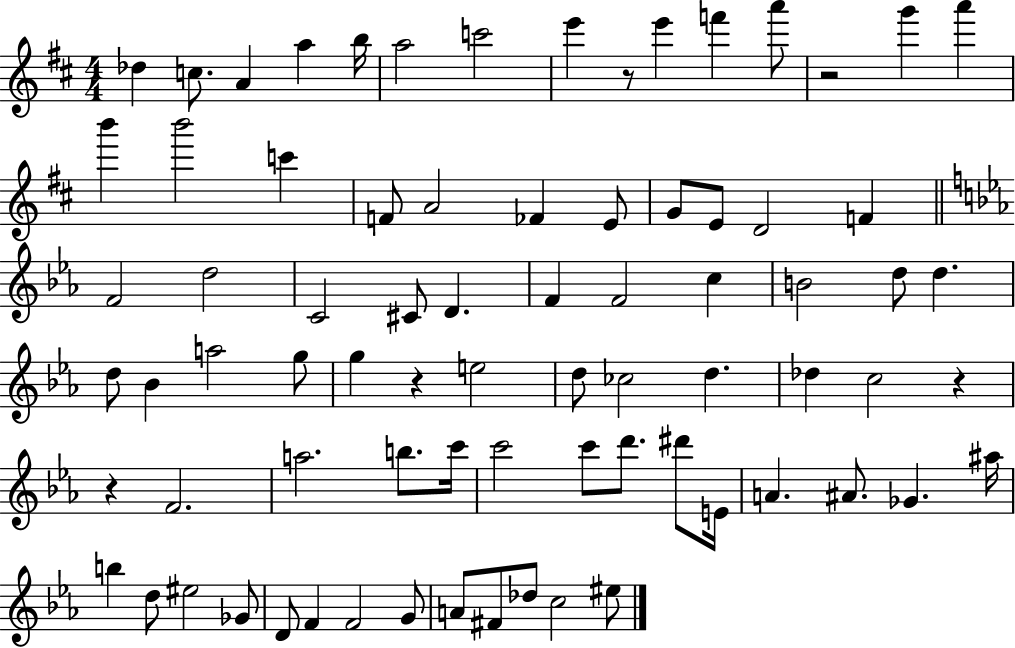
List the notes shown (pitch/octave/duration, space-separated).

Db5/q C5/e. A4/q A5/q B5/s A5/h C6/h E6/q R/e E6/q F6/q A6/e R/h G6/q A6/q B6/q B6/h C6/q F4/e A4/h Fb4/q E4/e G4/e E4/e D4/h F4/q F4/h D5/h C4/h C#4/e D4/q. F4/q F4/h C5/q B4/h D5/e D5/q. D5/e Bb4/q A5/h G5/e G5/q R/q E5/h D5/e Cb5/h D5/q. Db5/q C5/h R/q R/q F4/h. A5/h. B5/e. C6/s C6/h C6/e D6/e. D#6/e E4/s A4/q. A#4/e. Gb4/q. A#5/s B5/q D5/e E#5/h Gb4/e D4/e F4/q F4/h G4/e A4/e F#4/e Db5/e C5/h E#5/e